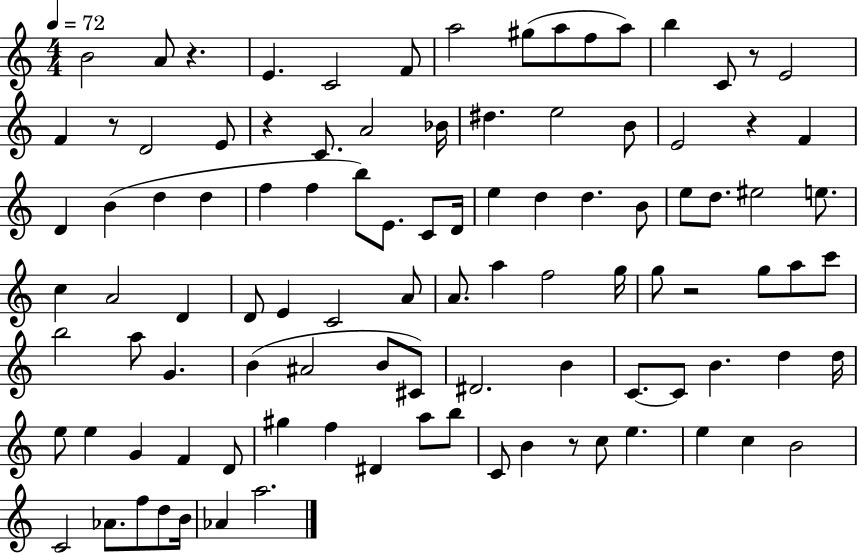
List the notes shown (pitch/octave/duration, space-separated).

B4/h A4/e R/q. E4/q. C4/h F4/e A5/h G#5/e A5/e F5/e A5/e B5/q C4/e R/e E4/h F4/q R/e D4/h E4/e R/q C4/e. A4/h Bb4/s D#5/q. E5/h B4/e E4/h R/q F4/q D4/q B4/q D5/q D5/q F5/q F5/q B5/e E4/e. C4/e D4/s E5/q D5/q D5/q. B4/e E5/e D5/e. E#5/h E5/e. C5/q A4/h D4/q D4/e E4/q C4/h A4/e A4/e. A5/q F5/h G5/s G5/e R/h G5/e A5/e C6/e B5/h A5/e G4/q. B4/q A#4/h B4/e C#4/e D#4/h. B4/q C4/e. C4/e B4/q. D5/q D5/s E5/e E5/q G4/q F4/q D4/e G#5/q F5/q D#4/q A5/e B5/e C4/e B4/q R/e C5/e E5/q. E5/q C5/q B4/h C4/h Ab4/e. F5/e D5/e B4/s Ab4/q A5/h.